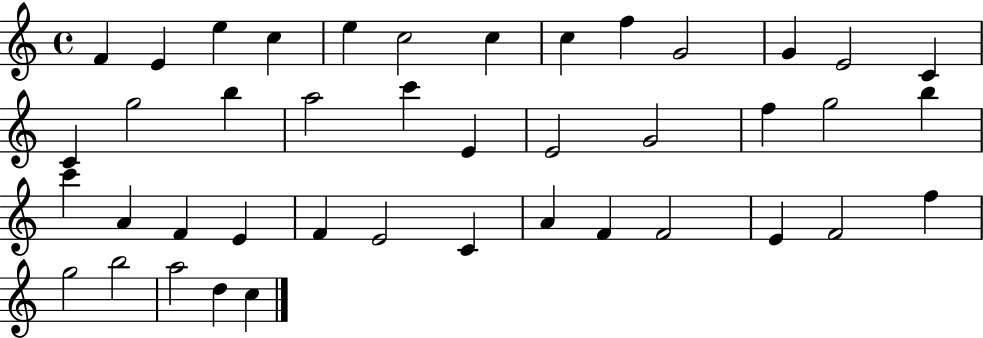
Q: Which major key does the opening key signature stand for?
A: C major